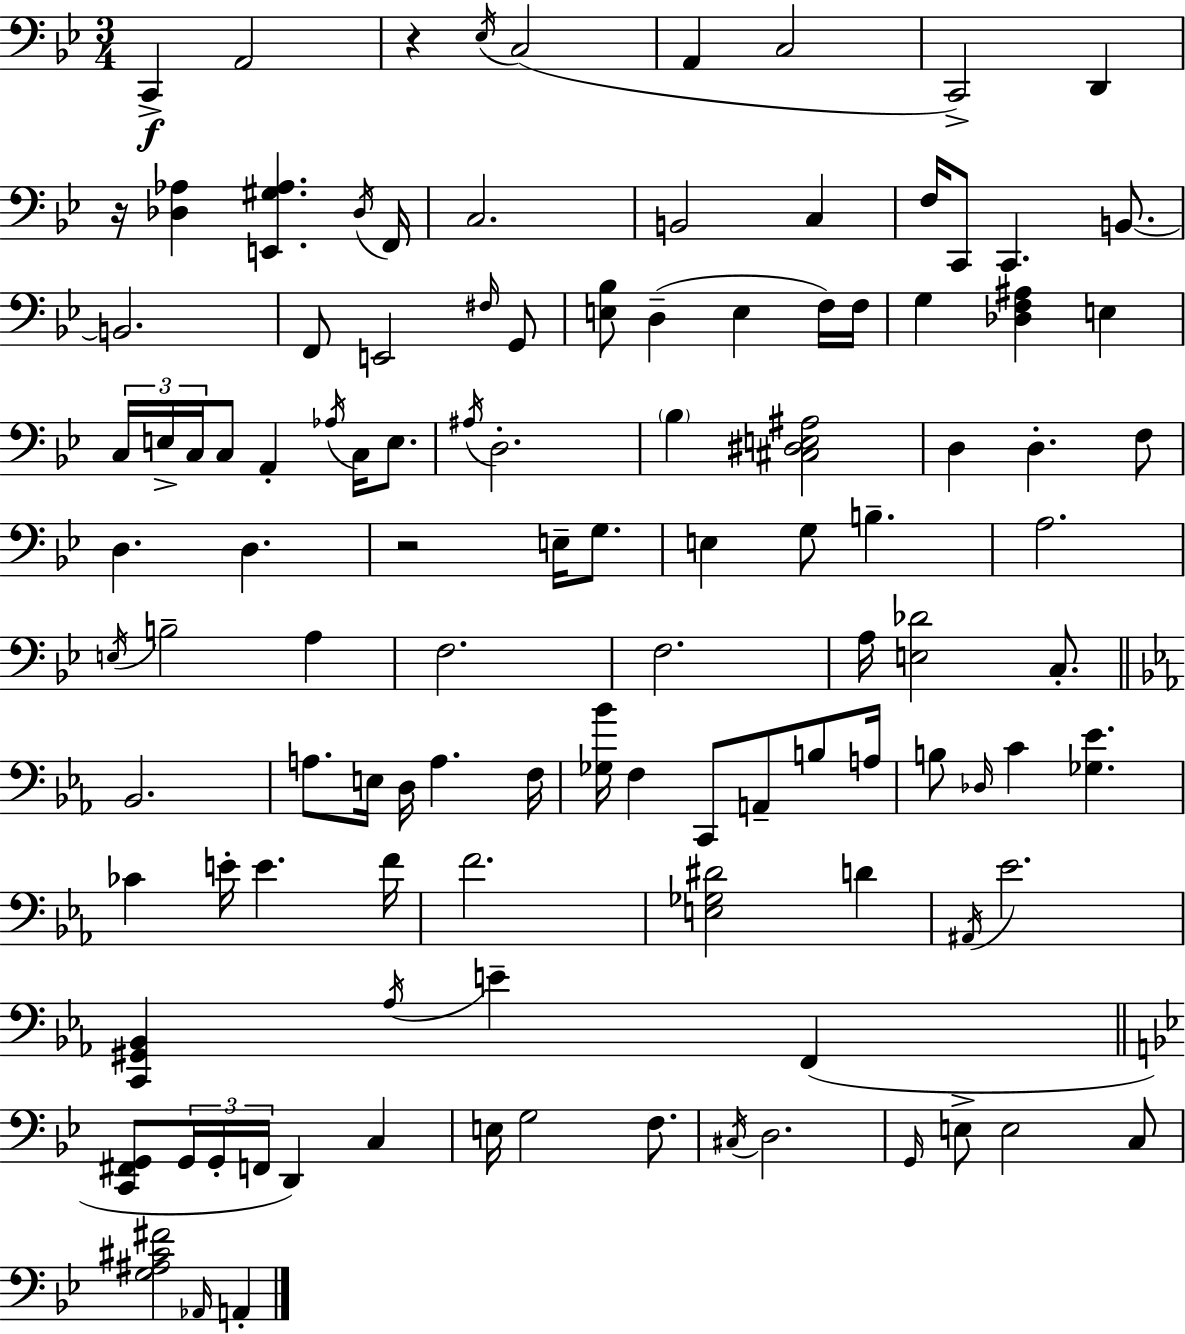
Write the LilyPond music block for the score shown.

{
  \clef bass
  \numericTimeSignature
  \time 3/4
  \key g \minor
  c,4->\f a,2 | r4 \acciaccatura { ees16 }( c2 | a,4 c2 | c,2->) d,4 | \break r16 <des aes>4 <e, gis aes>4. \acciaccatura { des16 } f,16 | c2. | b,2 c4 | f16 c,8 c,4. b,8.~ | \break b,2. | f,8 e,2 \grace { fis16 } g,8 | <e bes>8 d4--( e4 f16) f16 | g4 <des f ais>4 e4 | \break \tuplet 3/2 { c16 e16-> c16 } c8 a,4-. \acciaccatura { aes16 } c16 e8. | \acciaccatura { ais16 } d2.-. | \parenthesize bes4 <cis dis e ais>2 | d4 d4.-. f8 | \break d4. d4. | r2 e16-- g8. | e4 g8 b4.-- | a2. | \break \acciaccatura { e16 } b2-- a4 | f2. | f2. | a16 <e des'>2 c8.-. | \break \bar "||" \break \key c \minor bes,2. | a8. e16 d16 a4. f16 | <ges bes'>16 f4 c,8 a,8-- b8 a16 | b8 \grace { des16 } c'4 <ges ees'>4. | \break ces'4 e'16-. e'4. f'16 | f'2. | <e ges dis'>2 d'4 | \acciaccatura { ais,16 } ees'2. | \break <c, gis, bes,>4 \acciaccatura { aes16 } e'4-- f,4( | \bar "||" \break \key bes \major <c, fis, g,>8 \tuplet 3/2 { g,16 g,16-. f,16 } d,4) c4 | e16 g2 f8. | \acciaccatura { cis16 } d2. | \grace { g,16 } e8-> e2 c8 | \break <g ais cis' fis'>2 \grace { aes,16 } a,4-. | \bar "|."
}